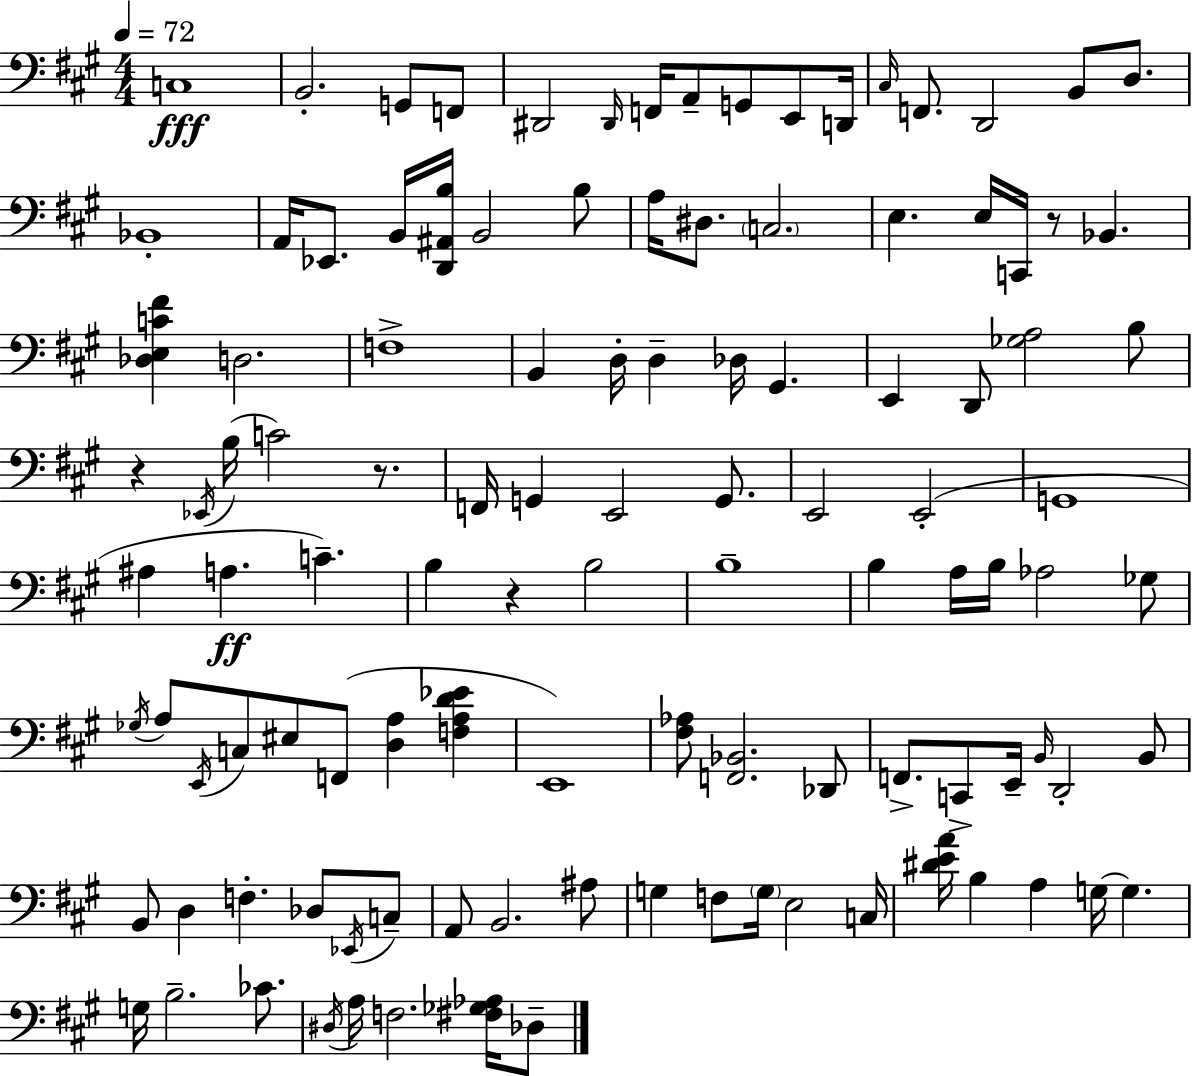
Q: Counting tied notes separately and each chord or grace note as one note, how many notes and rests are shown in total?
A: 112